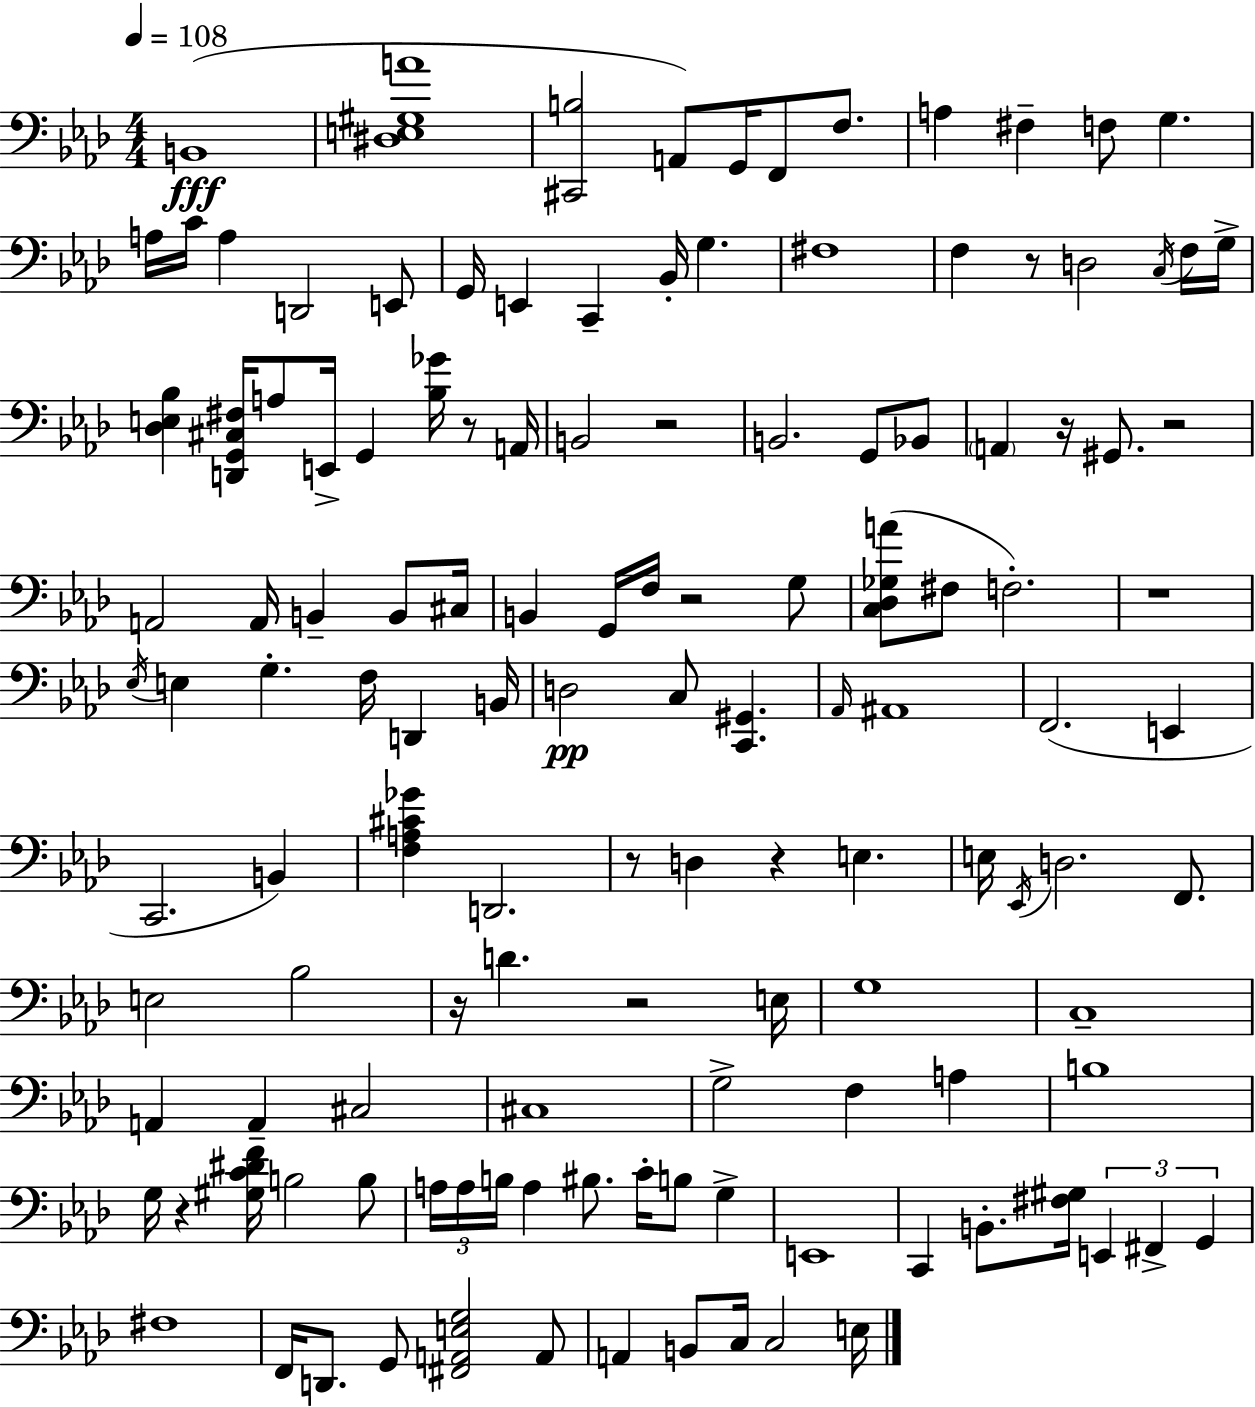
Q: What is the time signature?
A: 4/4